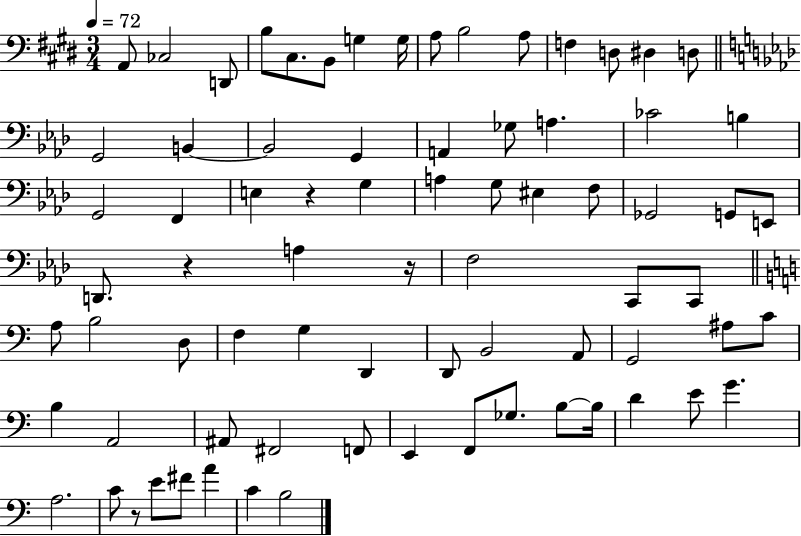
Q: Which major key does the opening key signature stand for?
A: E major